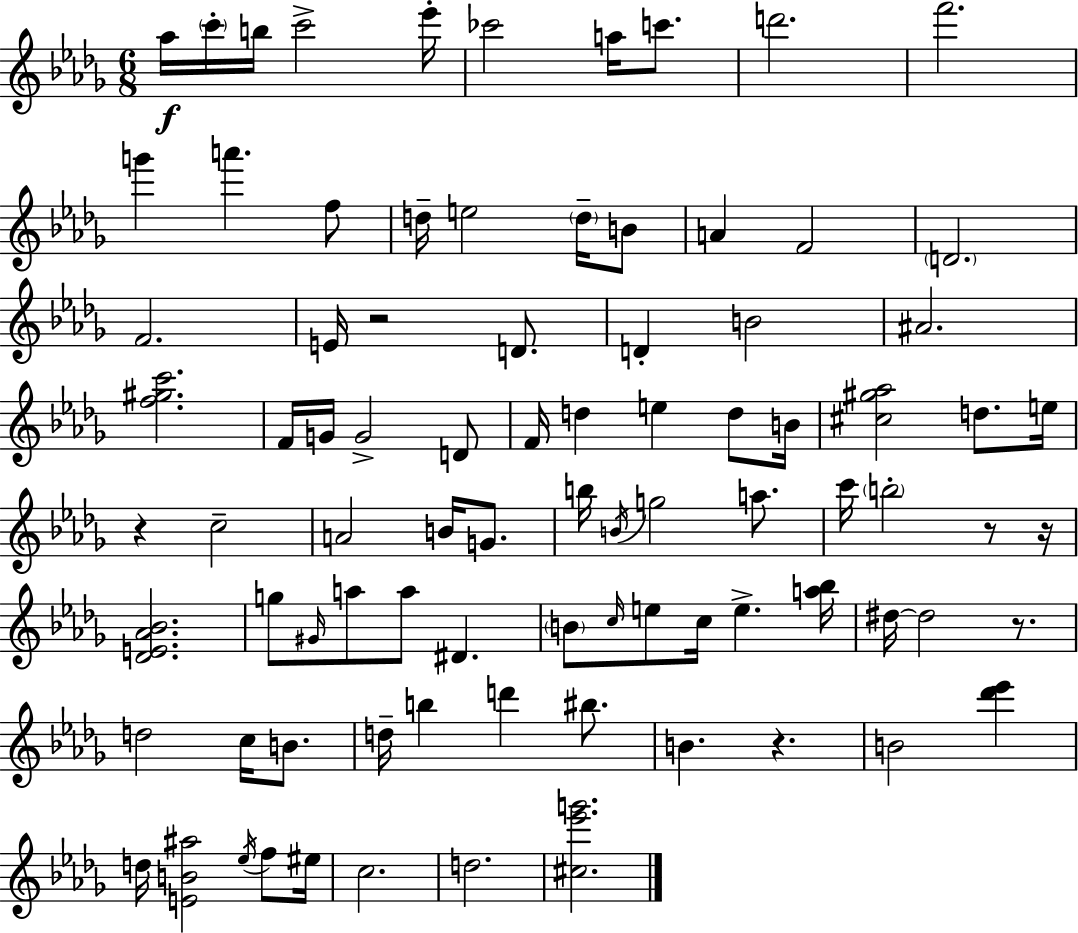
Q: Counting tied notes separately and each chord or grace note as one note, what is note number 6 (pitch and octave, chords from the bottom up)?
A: Cb6